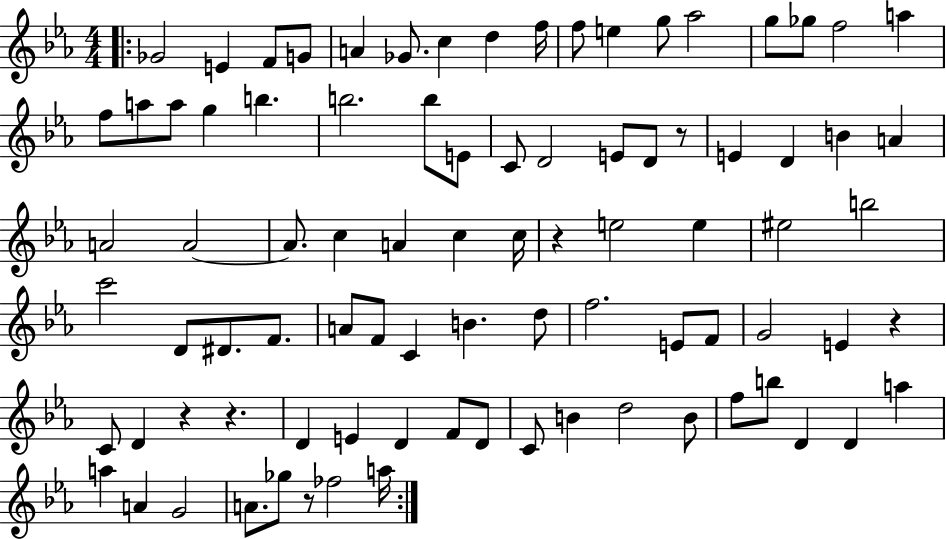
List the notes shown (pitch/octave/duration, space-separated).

Gb4/h E4/q F4/e G4/e A4/q Gb4/e. C5/q D5/q F5/s F5/e E5/q G5/e Ab5/h G5/e Gb5/e F5/h A5/q F5/e A5/e A5/e G5/q B5/q. B5/h. B5/e E4/e C4/e D4/h E4/e D4/e R/e E4/q D4/q B4/q A4/q A4/h A4/h A4/e. C5/q A4/q C5/q C5/s R/q E5/h E5/q E#5/h B5/h C6/h D4/e D#4/e. F4/e. A4/e F4/e C4/q B4/q. D5/e F5/h. E4/e F4/e G4/h E4/q R/q C4/e D4/q R/q R/q. D4/q E4/q D4/q F4/e D4/e C4/e B4/q D5/h B4/e F5/e B5/e D4/q D4/q A5/q A5/q A4/q G4/h A4/e. Gb5/e R/e Fb5/h A5/s